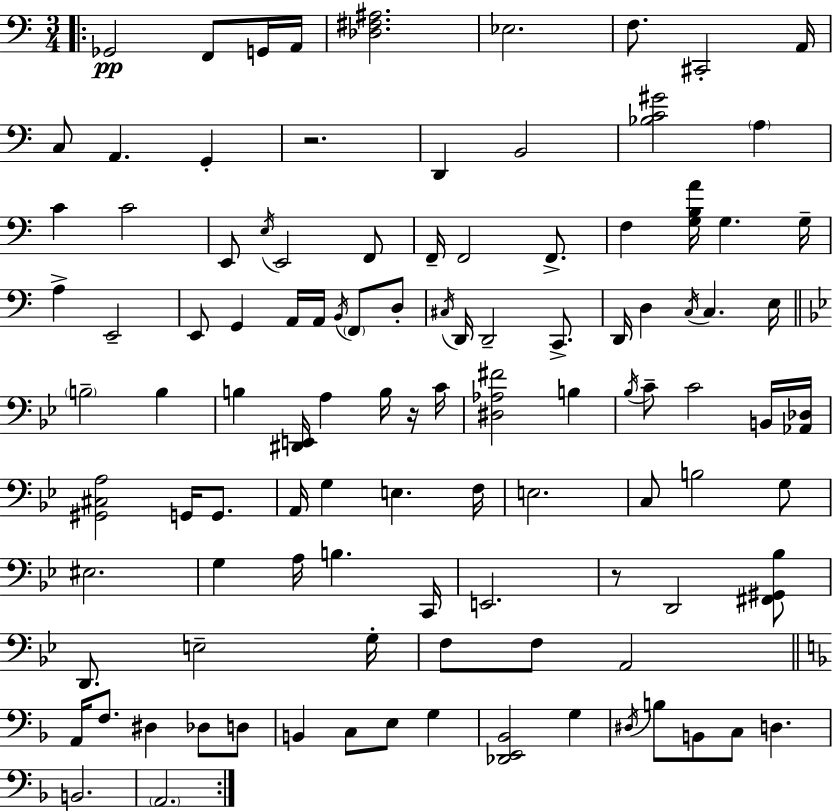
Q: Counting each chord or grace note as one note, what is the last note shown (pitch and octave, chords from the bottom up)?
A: A2